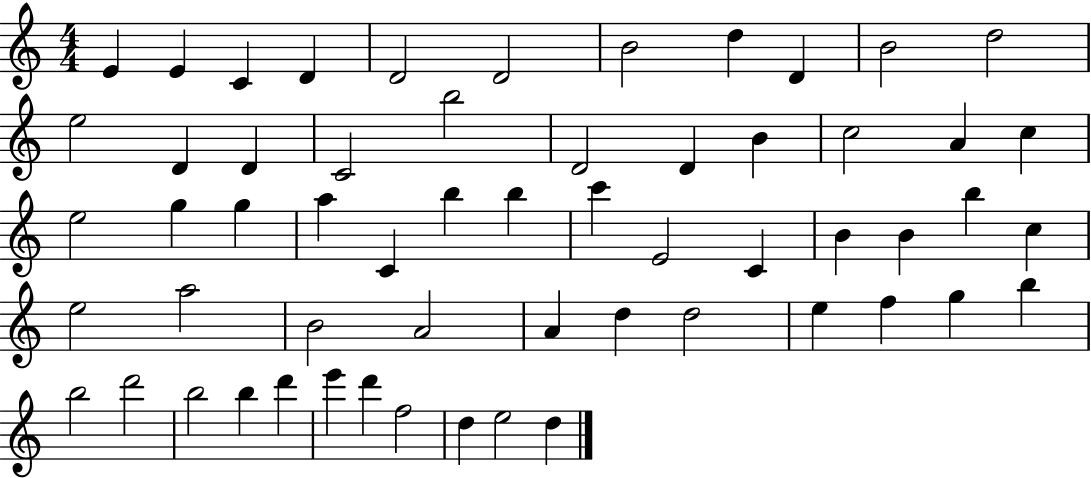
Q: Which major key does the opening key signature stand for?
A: C major